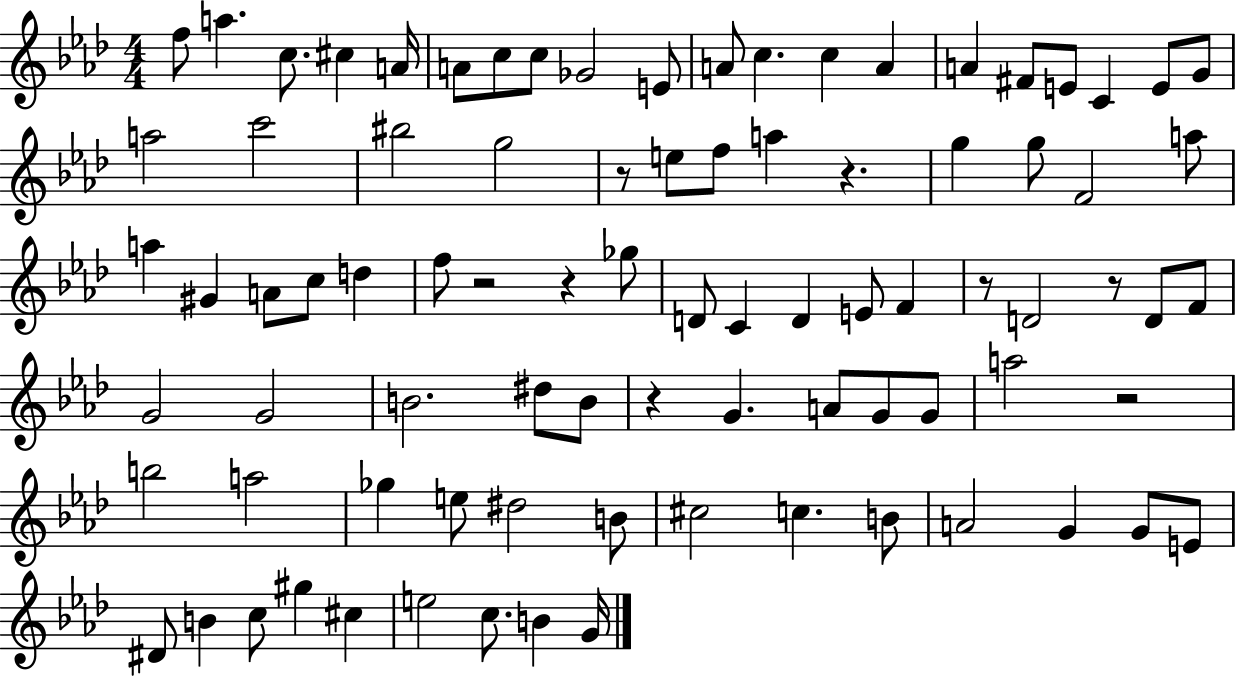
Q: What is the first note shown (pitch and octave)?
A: F5